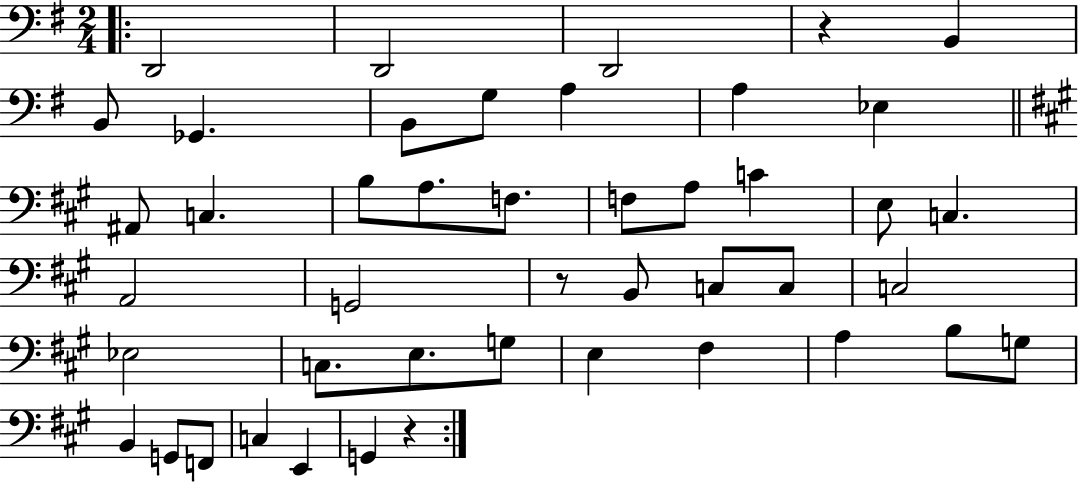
D2/h D2/h D2/h R/q B2/q B2/e Gb2/q. B2/e G3/e A3/q A3/q Eb3/q A#2/e C3/q. B3/e A3/e. F3/e. F3/e A3/e C4/q E3/e C3/q. A2/h G2/h R/e B2/e C3/e C3/e C3/h Eb3/h C3/e. E3/e. G3/e E3/q F#3/q A3/q B3/e G3/e B2/q G2/e F2/e C3/q E2/q G2/q R/q